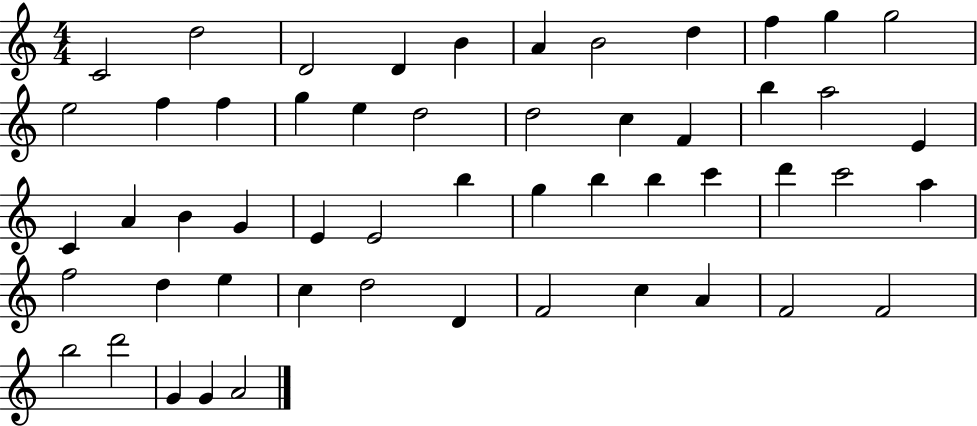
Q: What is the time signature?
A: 4/4